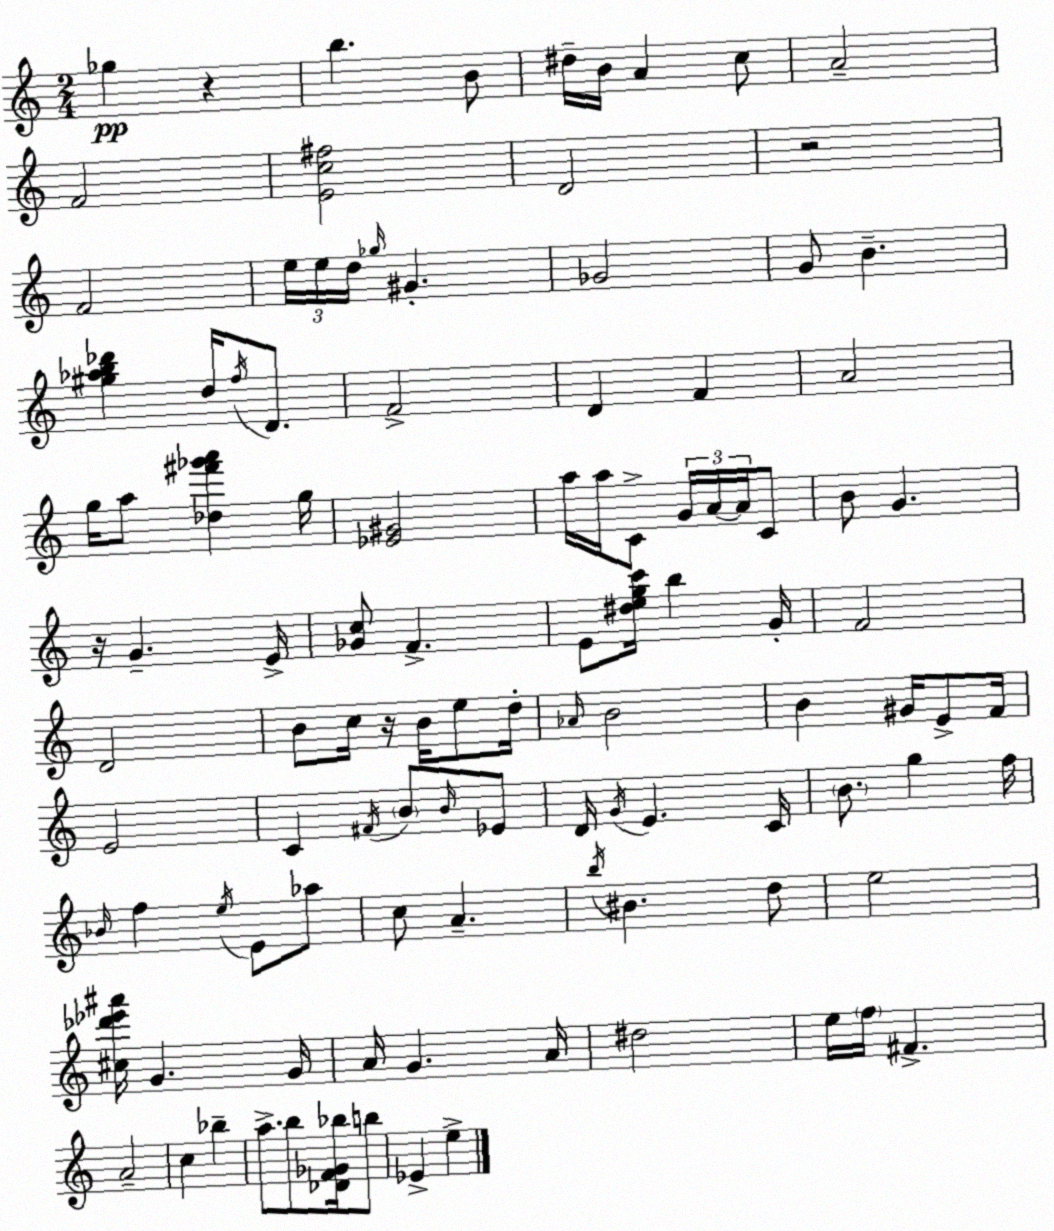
X:1
T:
M:2/4
L:1/8
K:Am
!pp!_g2 z2 | b3 B | !tenuto!^d/2 B/2 A2 c | !tenuto!A4 |
F4 | [Ec^f]4 | D4 | z4 |
F4 | (3e/2 e/2 d/2 {_g/2} .^G3 | _G4 | G !tenuto!B3 |
[^g_ab_d']2 =d/2 {/f/2} =D3/2 | !accent!F4 | D2 F2 | A4 |
g/2 a [_d^f'_g'a']2 =g/2 | [_E^G]4 | a/2 a/2 !accent!C (3G/2 A/2- A/2 C | B G3 |
z/2 !tenuto!G3 !accent!E/2 | [_Gc] !accent!F3 | E [^degc']/2 b2 .G/2 | F4 |
D4 | B c/2 z/2 B/2 e .d/2 | {_A/2} B4 | B2 ^G/2 !accent!E F/2 |
E4 | C2 {/^F/2} B {B/2} _E | D/2 {/G/2} E3 C/2 | B3/2 g2 f/2 |
{_B/2} f2 {/e/2} E _a | c !tenuto!A3 | {/b/2} ^B3 d | e4 |
[^c_d'_e'^a']/2 G3 G/2 | A/2 G3 A/2 | ^d4 | e/2 f/2 !accent!^F3 |
!tenuto!A4 | c2 !tenuto!_b2 | !accent!a3/2 b [_DF_G_b]/2 =b | !accent!_E2 !accent!=e2 |]